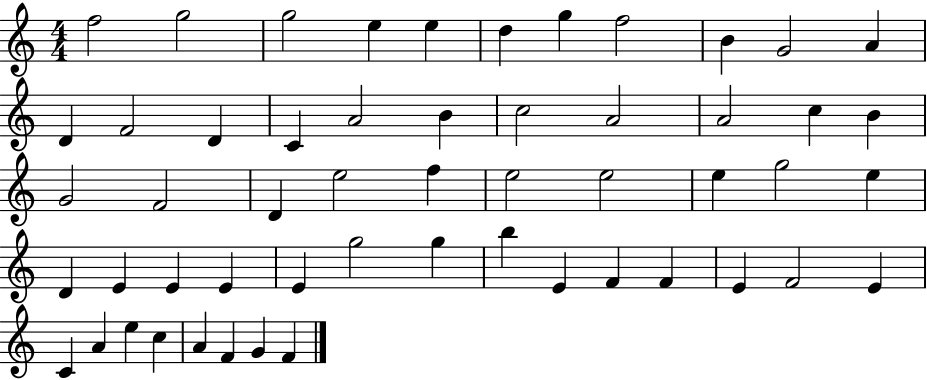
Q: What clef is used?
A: treble